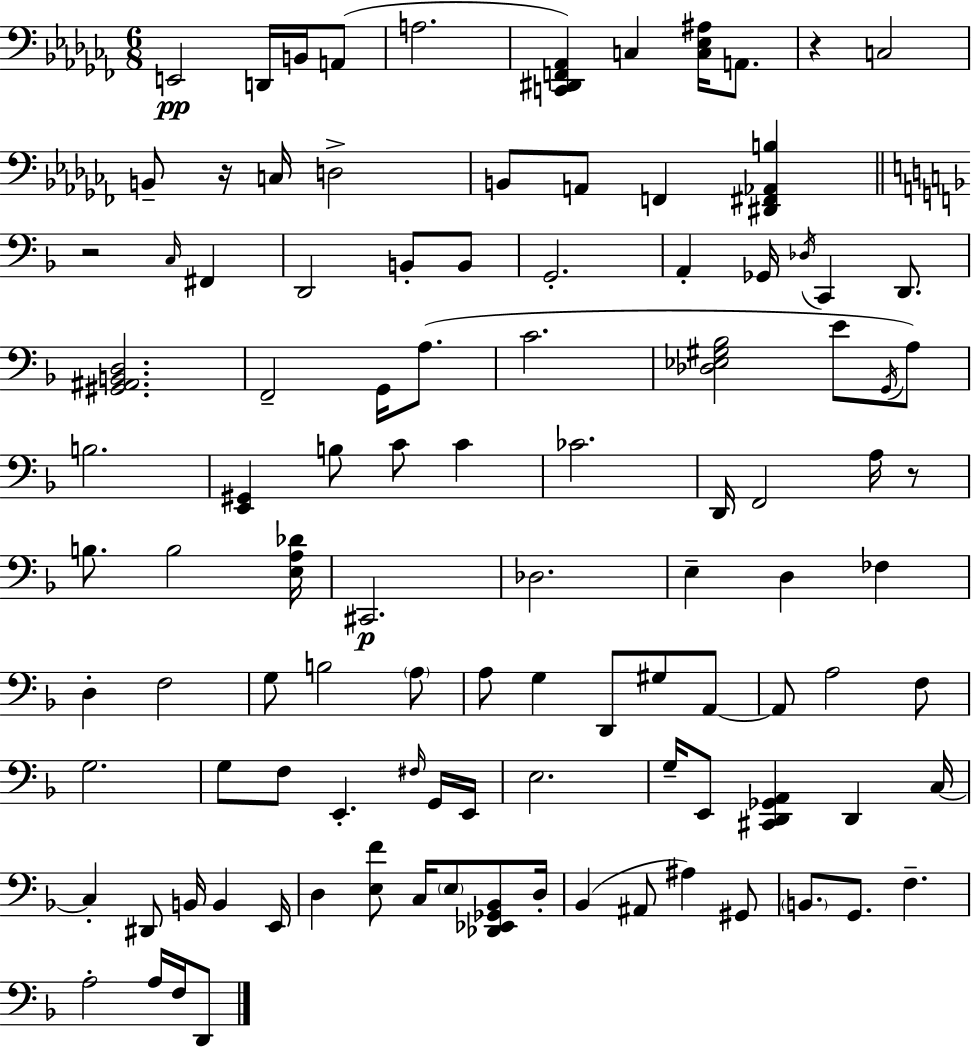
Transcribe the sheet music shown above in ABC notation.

X:1
T:
M:6/8
L:1/8
K:Abm clef=bass
!pp!=E,,4 =D,,/2 =B,,/2 (=A,, | =A,6 | [=C,,^D,,=F,,A,,]2) =C,2 [=C,E,^A,]/2 =A,,3/2 | z2 =C,4 |
!tenuto!=B,, z/2 =C,/2 !accent!=D,4 | =B,, =A,, =F,,2 [^D,,^F,,_A,,=B,]2 ||
K:F clef=bass
z4 {C,/2} ^F,,2 | D,,4 .=B,, =B,, | .G,,6 | .A,,2 _G,,/2 {/_D,/2} C,,2 =D,,3/2 |
[^G,,^A,,=B,,D,]6 | !tenuto!F,,4 G,,/2 (A,3/2 | C6 | [_D,_E,^G,B,]4 =E {/=G,,/2} A,) |
=B,6 | [E,,^G,,]2 =B, C C2 | _C6 | D,,/2 F,,4 A,/2 z |
=B,3/2 =B,4 [E,A,_D]/2 | !p!^C,,6 | _D,6 | !tenuto!E,2 D,2 _F,2 |
.D,2 F,4 | G, =B,4 A, | A, G,2 D,, ^G, A,,- | A,, A,4 F, |
G,6 | G, F, .E,,3 {^F,/2} G,,/2 E,,/2 | E,6 | !tenuto!G,/2 E,, [^C,,D,,_G,,A,,]2 D,,2 =C,/2- |
.C,2 ^D,, =B,,/2 =B,,2 E,,/2 | D,2 [E,F] C,/2 E, [_D,,_E,,_G,,B,,] .=D,/2 | (B,,2 ^A,, ^A,2) ^G,, | =B,,3/2 G,,3/2 !tenuto!F,3 |
.A,4 A,/2 F,/2 D,, |]